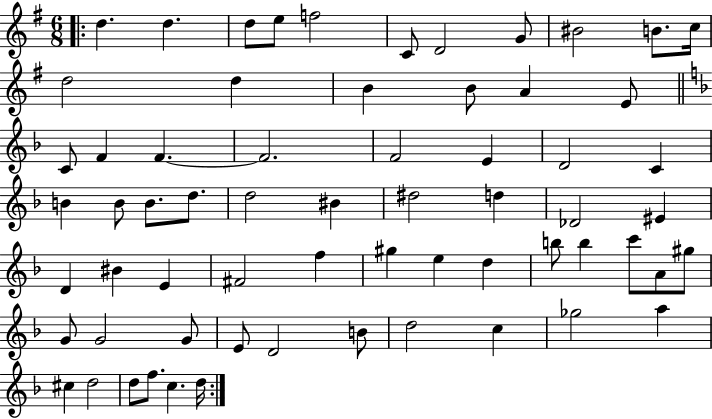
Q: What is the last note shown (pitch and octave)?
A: D5